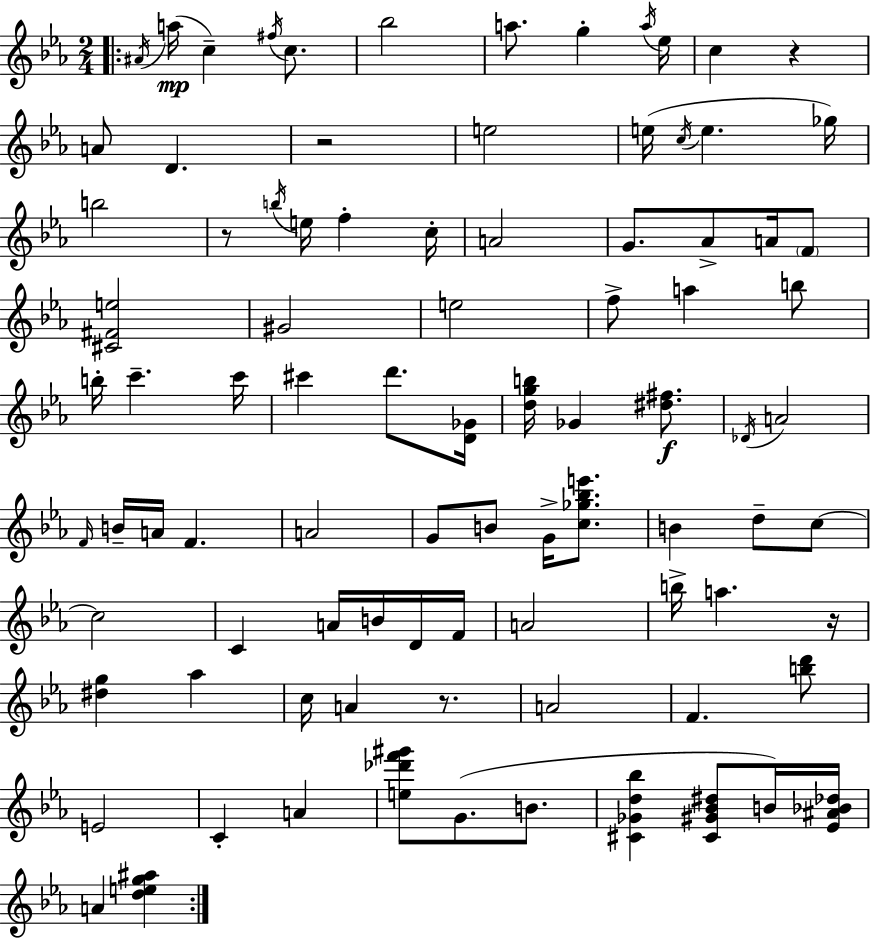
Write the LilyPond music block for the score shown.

{
  \clef treble
  \numericTimeSignature
  \time 2/4
  \key c \minor
  \repeat volta 2 { \bar ".|:" \acciaccatura { ais'16 }(\mp a''16 c''4--) \acciaccatura { fis''16 } c''8. | bes''2 | a''8. g''4-. \acciaccatura { a''16 } ees''16 | c''4 r4 | \break a'8 d'4. | r2 | e''2 | e''16( \acciaccatura { c''16 } e''4. ges''16) | \break b''2 | r8 \acciaccatura { b''16 } e''16 f''4-. c''16-. | a'2 | g'8. aes'8-> a'16 \parenthesize f'8 | \break <cis' fis' e''>2 | gis'2 | e''2 | f''8-> a''4 b''8 | \break b''16-. c'''4.-- c'''16 | cis'''4 d'''8. <d' ges'>16 | <d'' g'' b''>16 ges'4 <dis'' fis''>8.\f | \acciaccatura { des'16 } a'2 | \break \grace { f'16 } b'16-- a'16 f'4. | a'2 | g'8 b'8 g'16-> <c'' ges'' bes'' e'''>8. | b'4 d''8-- c''8~ | \break c''2 | c'4 a'16 b'16 d'16 f'16 | a'2 | b''16-> a''4. r16 | \break <dis'' g''>4 aes''4 | c''16 a'4 r8. | a'2 | f'4. <b'' d'''>8 | \break e'2 | c'4-. a'4 | <e'' des''' f''' gis'''>8 g'8.( b'8. | <cis' ges' d'' bes''>4 <cis' gis' bes' dis''>8 b'16) <ees' ais' bes' des''>16 | \break a'4 <d'' e'' g'' ais''>4 | }
}